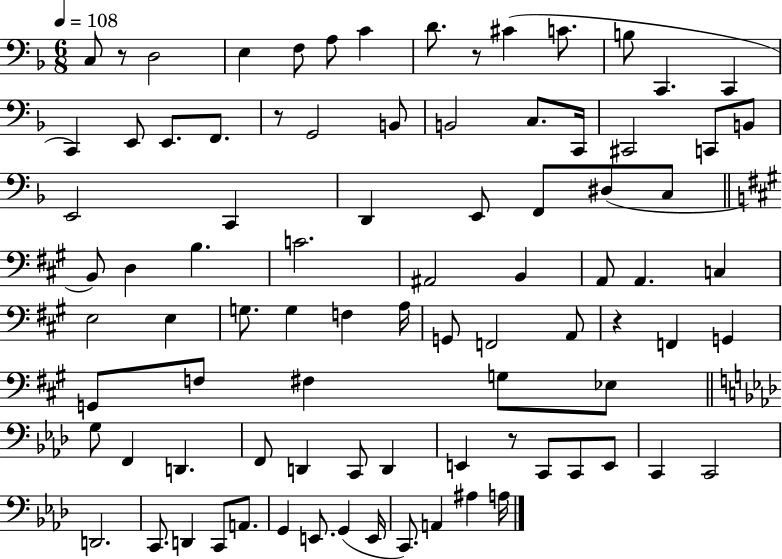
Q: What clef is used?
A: bass